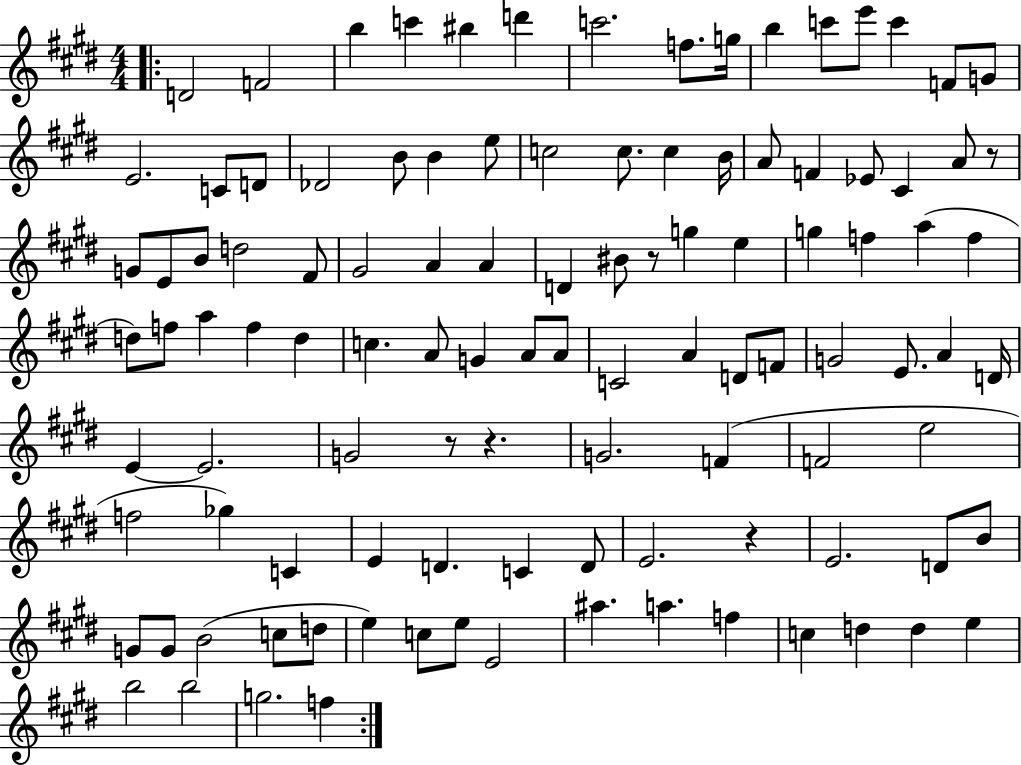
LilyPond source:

{
  \clef treble
  \numericTimeSignature
  \time 4/4
  \key e \major
  \repeat volta 2 { \bar ".|:" d'2 f'2 | b''4 c'''4 bis''4 d'''4 | c'''2. f''8. g''16 | b''4 c'''8 e'''8 c'''4 f'8 g'8 | \break e'2. c'8 d'8 | des'2 b'8 b'4 e''8 | c''2 c''8. c''4 b'16 | a'8 f'4 ees'8 cis'4 a'8 r8 | \break g'8 e'8 b'8 d''2 fis'8 | gis'2 a'4 a'4 | d'4 bis'8 r8 g''4 e''4 | g''4 f''4 a''4( f''4 | \break d''8) f''8 a''4 f''4 d''4 | c''4. a'8 g'4 a'8 a'8 | c'2 a'4 d'8 f'8 | g'2 e'8. a'4 d'16 | \break e'4~ e'2. | g'2 r8 r4. | g'2. f'4( | f'2 e''2 | \break f''2 ges''4) c'4 | e'4 d'4. c'4 d'8 | e'2. r4 | e'2. d'8 b'8 | \break g'8 g'8 b'2( c''8 d''8 | e''4) c''8 e''8 e'2 | ais''4. a''4. f''4 | c''4 d''4 d''4 e''4 | \break b''2 b''2 | g''2. f''4 | }
}